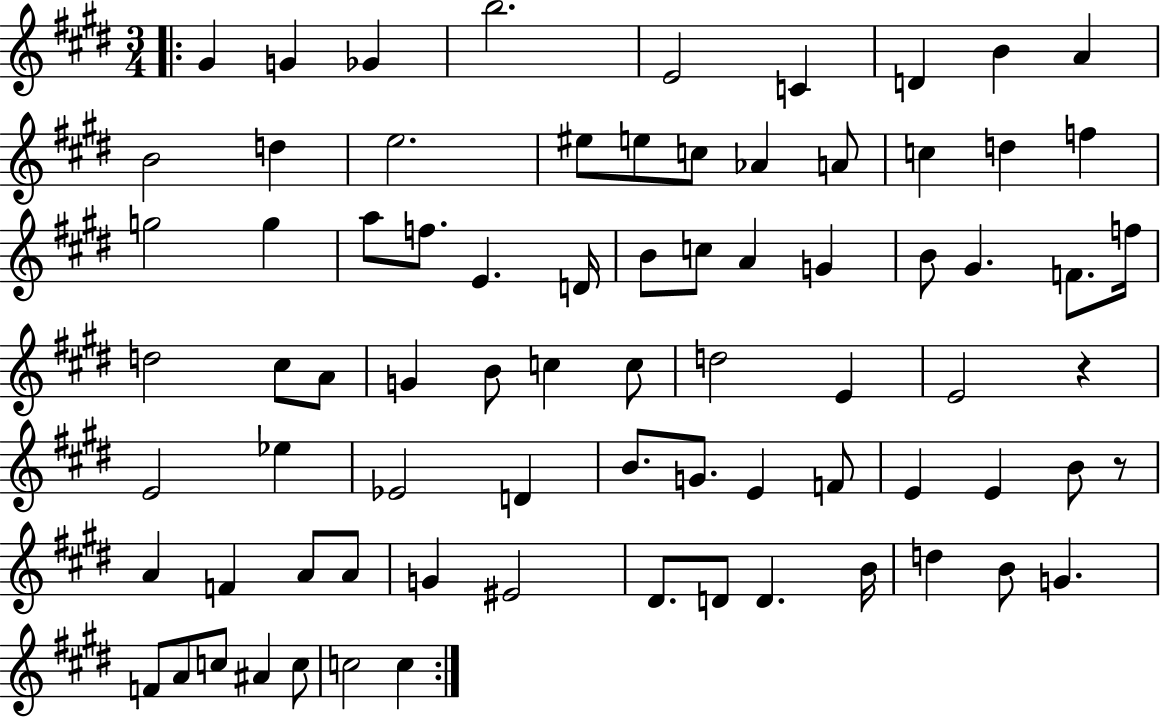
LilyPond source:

{
  \clef treble
  \numericTimeSignature
  \time 3/4
  \key e \major
  \repeat volta 2 { \bar ".|:" gis'4 g'4 ges'4 | b''2. | e'2 c'4 | d'4 b'4 a'4 | \break b'2 d''4 | e''2. | eis''8 e''8 c''8 aes'4 a'8 | c''4 d''4 f''4 | \break g''2 g''4 | a''8 f''8. e'4. d'16 | b'8 c''8 a'4 g'4 | b'8 gis'4. f'8. f''16 | \break d''2 cis''8 a'8 | g'4 b'8 c''4 c''8 | d''2 e'4 | e'2 r4 | \break e'2 ees''4 | ees'2 d'4 | b'8. g'8. e'4 f'8 | e'4 e'4 b'8 r8 | \break a'4 f'4 a'8 a'8 | g'4 eis'2 | dis'8. d'8 d'4. b'16 | d''4 b'8 g'4. | \break f'8 a'8 c''8 ais'4 c''8 | c''2 c''4 | }
}